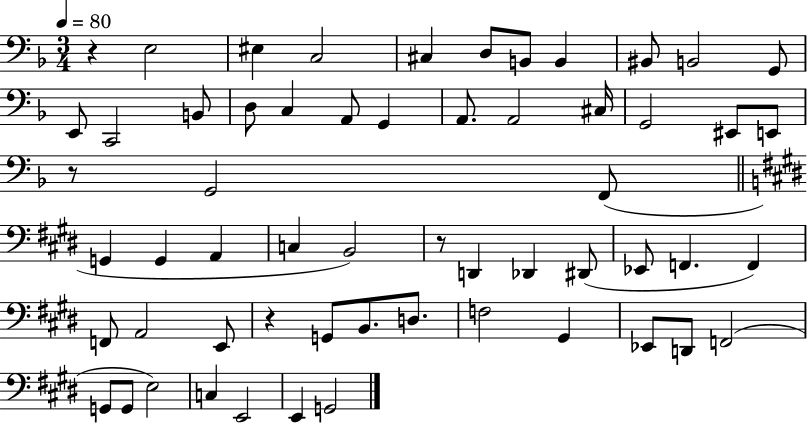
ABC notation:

X:1
T:
M:3/4
L:1/8
Q:1/4=80
K:F clef=bass
z2 E,4 | ^E,2 C,4 | ^C,2 D, =B,, =B,,2 | ^B,, =B,,4 G,, |
E,, C,,4 =B,, | D, C,2 A,, G,,2 | A,,3/2 A,,4 ^C,/2 | G,,4 ^E,, =E,, |
z G,,4 (F,, ||
K:E clef=bass
=G,,2 =G,,2 A,,2 | =C,2 B,,4) | z =D,,2 _D,,2 (^D,, | _E,, =F,,3 =F,,2) |
=F,, A,,4 E,, | z2 =G,, B,,3/2 =D,3/2 | =F,4 G,,2 | _E,, =D,, (=F,,4 |
=G,, =G,, E,4) | =C,2 E,,4 | E,,2 =G,,4 |]